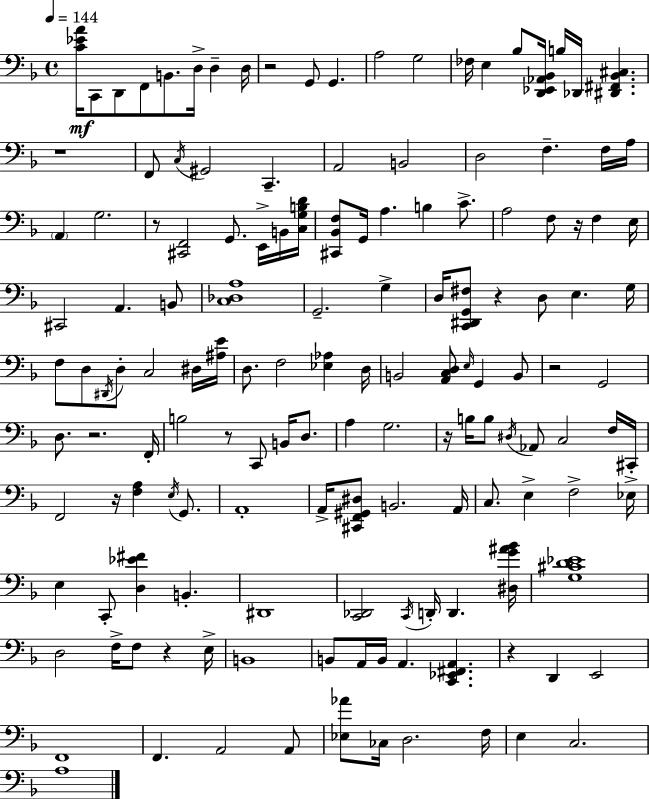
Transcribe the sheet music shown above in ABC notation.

X:1
T:
M:C
L:1/8
Q:1/4=144
K:Dm clef=bass
!mf![C_EA]/2 C,, D,, F,, =B,,3/2 !accent!D,/2 !tenuto!D,2 D,/2 | z4 G,, G,,3 | A,4 G,4 | _F,/2 E,2 B, [D,,_E,,_A,,B,,]/2 =B,/2 _D,,/2 [^D,,^F,,_B,,^C,]3 |
z8 | F,, {/C,/2} ^G,,4 !tenuto!C,,3 | A,,4 =B,,4 | D,4 !tenuto!F,3 F,/2 A,/2 |
A,,2 G,6 | z [^C,,F,,]4 G,,3/2 !accent!E,,/2 =B,,/2 [=C,G,=B,D]/2 | [^C,,B,,F,] G,,/2 A,3 =B,2 !accent!=C3/2 | A,4 F, z/2 F,2 E,/2 |
^C,,4 A,,3 =B,, | [C,_D,A,]8 | !tenuto!G,,6 !accent!G,2 | D,/2 [C,,^D,,G,,^F,] z2 =D, E,3 G,/2 |
F, D, {/^D,,/2} .=D, C,4 ^D,/2 [^A,E]/2 | D,3/2 F,4 [_E,_A,]2 D,/2 | =B,,4 [A,,C,D,] {E,/2} G,,2 =B,, | z4 G,,4 |
D,3/2 z6 .F,,/2 | =B,4 z C,, =B,,/2 D,3/2 | A,2 G,6 | z/2 =B,/2 =B, {/^D,/2} _A,, C,4 F,/2 .^C,,/2 |
F,,4 z/2 [F,A,]2 {/E,/2} G,,3/2 | .A,,8 | !accent!A,,/2 [^C,,F,,^G,,^D,] =B,,6 A,,/2 | C,3/2 !accent!E,2 !accent!F,4 !accent!_E,/2 |
E,2 .C,, [D,_E^F]2 .=B,,3 | ^D,,8 | [C,,_D,,]4 {/C,,/2} .=D,,/2 =D,,3 [^D,G^AB]/2 | [G,^CD_E]8 |
D,4 !accent!F,/2 F, z2 !accent!E,/2 | =B,,8 | =B,, A,,/2 =B,,/2 A,,3 [C,,_E,,^F,,A,,]3 | z2 D,,2 E,,4 |
F,,8 | F,,3 A,,4 A,, | [_E,_A] _C,/2 D,6 F,/2 | E,2 C,6 |
A,8 |]